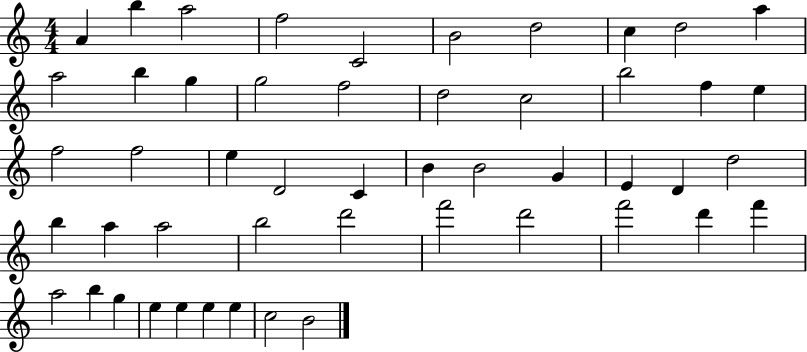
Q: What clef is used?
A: treble